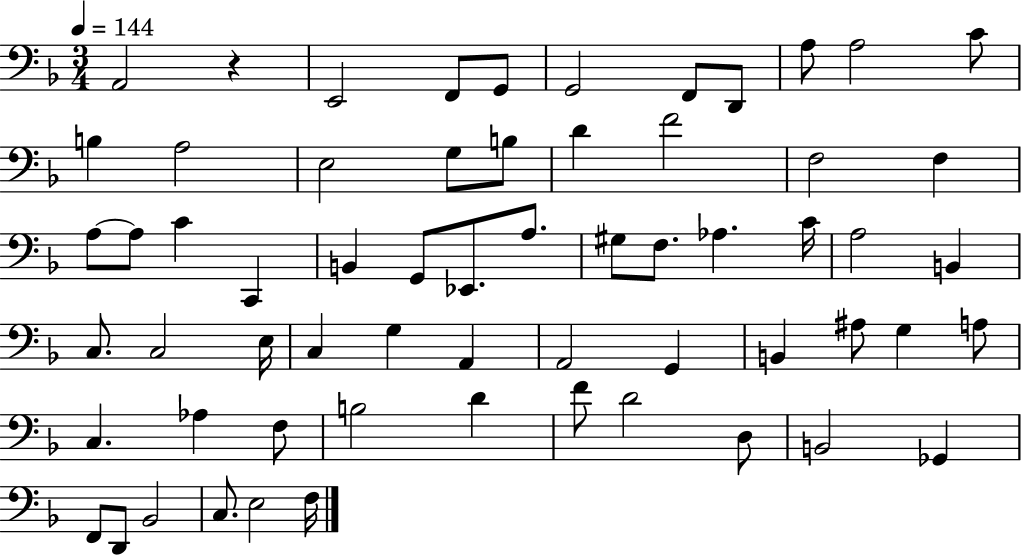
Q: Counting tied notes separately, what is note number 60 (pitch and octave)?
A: E3